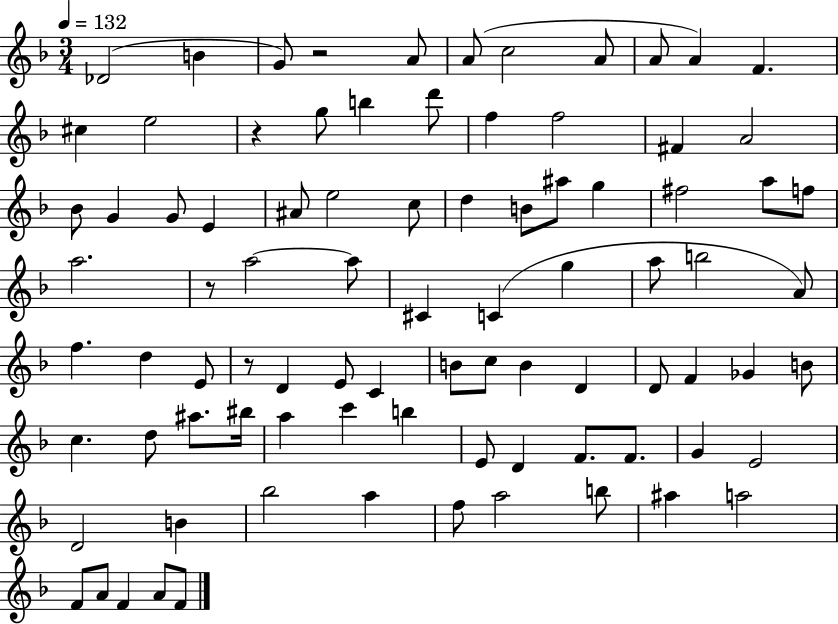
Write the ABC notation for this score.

X:1
T:
M:3/4
L:1/8
Q:1/4=132
K:F
(_D4 =B2 | G) z4 A | (A c4 A | A A2) F3 |
^c2 e4 | z2 g =b2 d' | f2 f4 | ^F2 A4 |
B G2 G E2 | ^A e4 c | d2 =B ^a g2 | ^f4 a =f |
a6 | z a4- a | ^C2 (=C2 g2 | a =b4 A) |
f3 d2 E | z D2 E C2 | =B c =B2 D2 | D F2 _G2 =B |
c3 d ^a3/2 ^b/2 | a2 c'2 =b2 | E D2 F3/2 F3/2 | G2 E4 |
D4 =B2 | b4 a2 | f a4 =b | ^a2 =a4 |
F A F2 A F |]